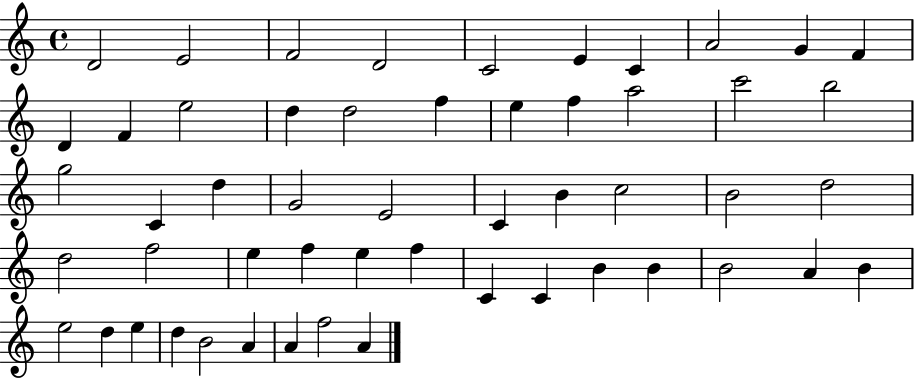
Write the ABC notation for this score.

X:1
T:
M:C
L:1/8
K:C
D4 E4 | F4 D4 | C4 E2 C2 | A4 G2 F2 |
D2 F2 e4 | d2 d4 f2 | e2 f2 a4 | c'4 b4 |
g4 C2 d2 | G4 E4 | C2 B2 c4 | B4 d4 |
d4 f4 | e2 f2 e2 f2 | C2 C2 B2 B2 | B4 A2 B2 |
e4 d2 e2 | d2 B4 A2 | A2 f4 A2 |]